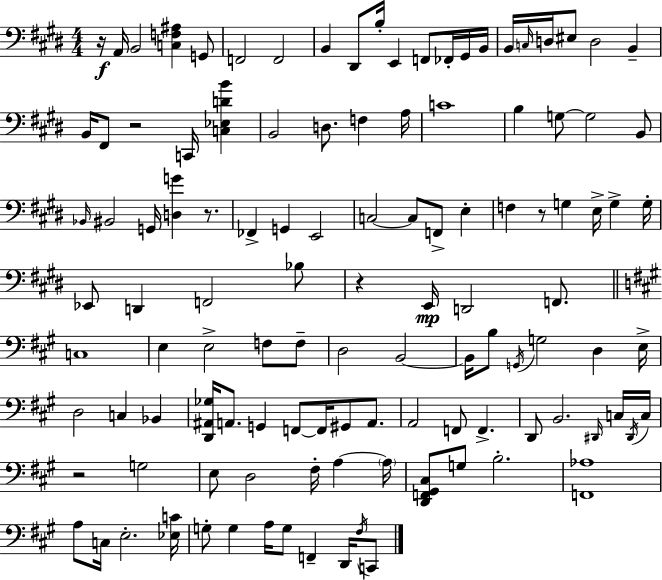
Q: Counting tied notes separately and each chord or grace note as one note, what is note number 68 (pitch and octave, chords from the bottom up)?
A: D3